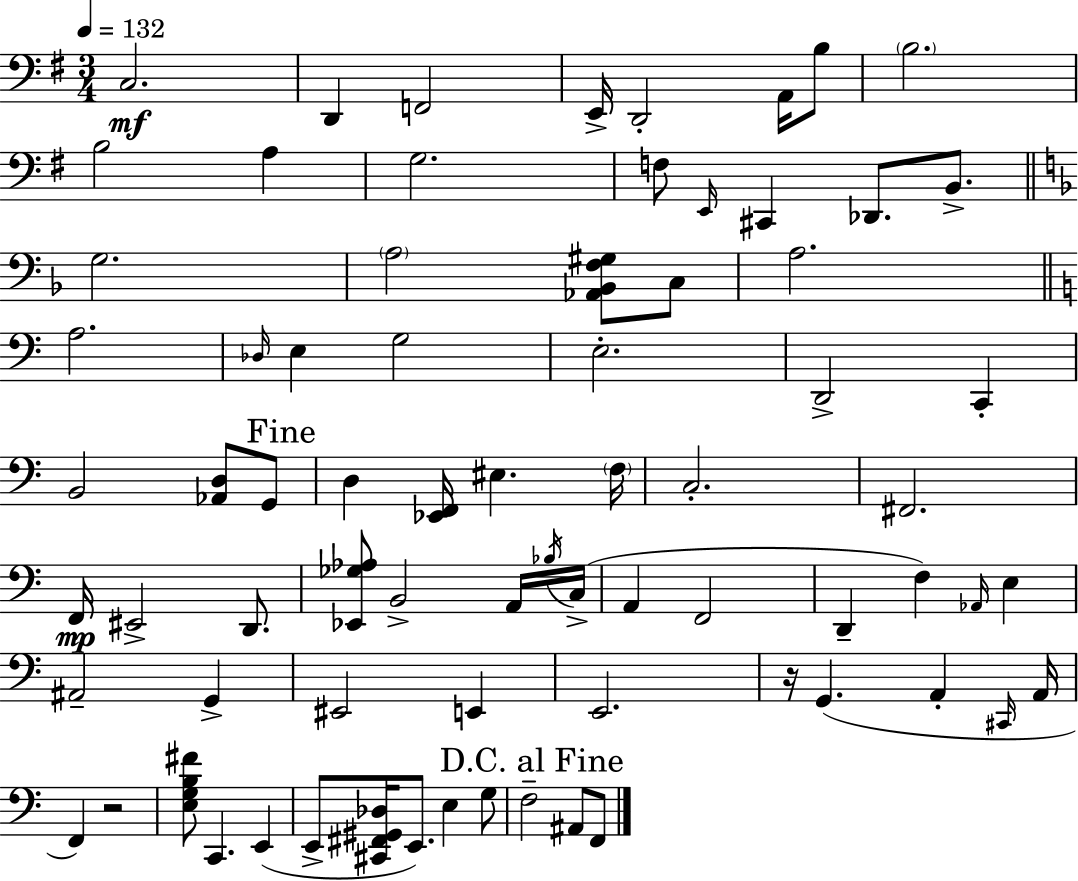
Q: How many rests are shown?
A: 2